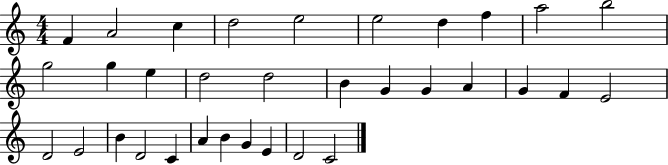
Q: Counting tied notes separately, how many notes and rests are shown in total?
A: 33